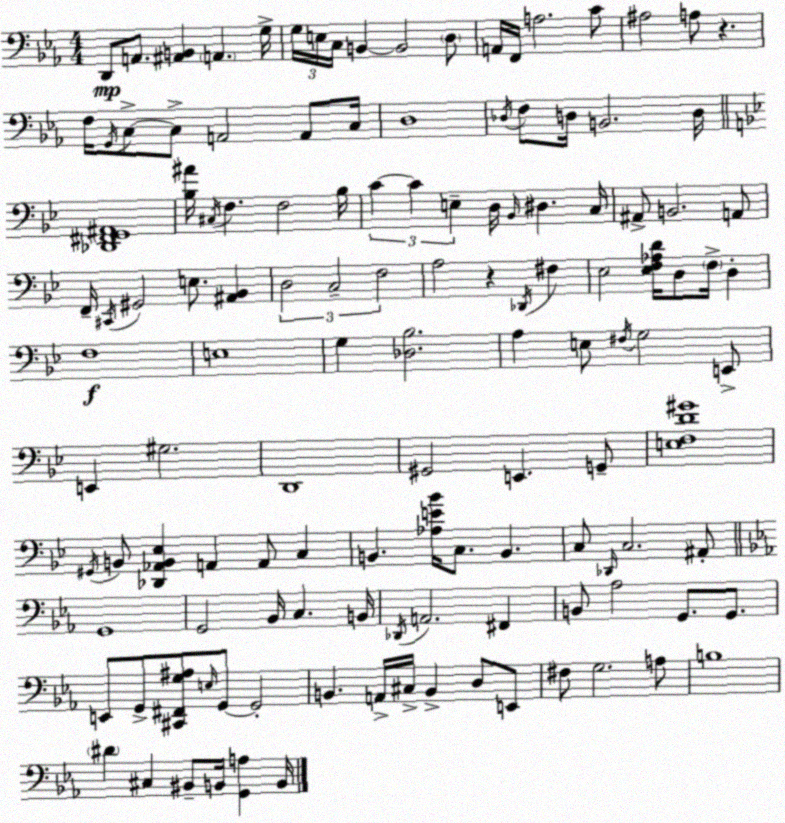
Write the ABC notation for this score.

X:1
T:
M:4/4
L:1/8
K:Cm clef=bass
!mp!D,, =A,,3/2 [^A,,=B,,]2 =A,,3 !accent!G,/2 | (3G,/2 =E,/2 C,/2 =B,,2- =B,,4 D, | =A,,/2 F,,/2 =A,6 C | ^A,4 =A, z3 |
F,/2 {/G,,/2} !accent!C,- !accent!C, =A,,4 =A,, C,/2 | D,8 | {/_D,/2} F, =D,/2 =B,,6 =D,/2 ||
K:Gm clef=bass
[_D,,^F,,G,,^A,,]8 | [B,^A]/2 {/^C,/2} F,3 F,4 B,/2 | (3C2- C2 !tenuto!=E,2 D,/2 {B,,/2} ^D,3 C,/2 | !accent!^A,, =B,,6 =A,, |
!tenuto!F,,/2 {/^C,,/2} ^G,,4 =E,3/2 [^A,,B,,]2 | (3D,4 !tenuto!C,4 F,4 | A,4 z2 {/_D,,/2} ^F,2 | E,4 [E,F,_A,D]/2 D, !accent!F,/2 .D,2 |
!f!F,8 | =E,8 | G,2 [_D,B,]6 | A,2 =E, {/^F,/2} G,4 !accent!=E,, |
=E,,2 ^G,6 | D,,8 | ^G,,4 =E,,3 !tenuto!=G,, | [=E,F,D^G]8 |
{/^G,,/2} =B,, [_D,,_A,,=B,,E,]2 =A,,2 =A,, C,2 | =B,,3 [_A,=E_B]/2 C,3/2 =B,,3 | C, {_D,,/2} C,6 .^A,, ||
K:Cm clef=bass
G,,8 | G,,4 B,,/2 C,3 =B,,/2 | {/_D,,/2} =A,,6 ^F,,2 | =B,, A,4 G,,3/2 G,,3/2 |
=E,, !accent!G,, [^C,,^F,,G,^A,] {=E,/2} G,,- .G,,4 | =B,,3 !accent!=A,,/2 !accent!^C,/2 !accent!=B,,2 D, =E,, | ^F, G,6 =A, | =B,8 |
^D2 ^C,2 !tenuto!^B,, =B,,/2 [G,,=A,]2 =B,,/2 |]